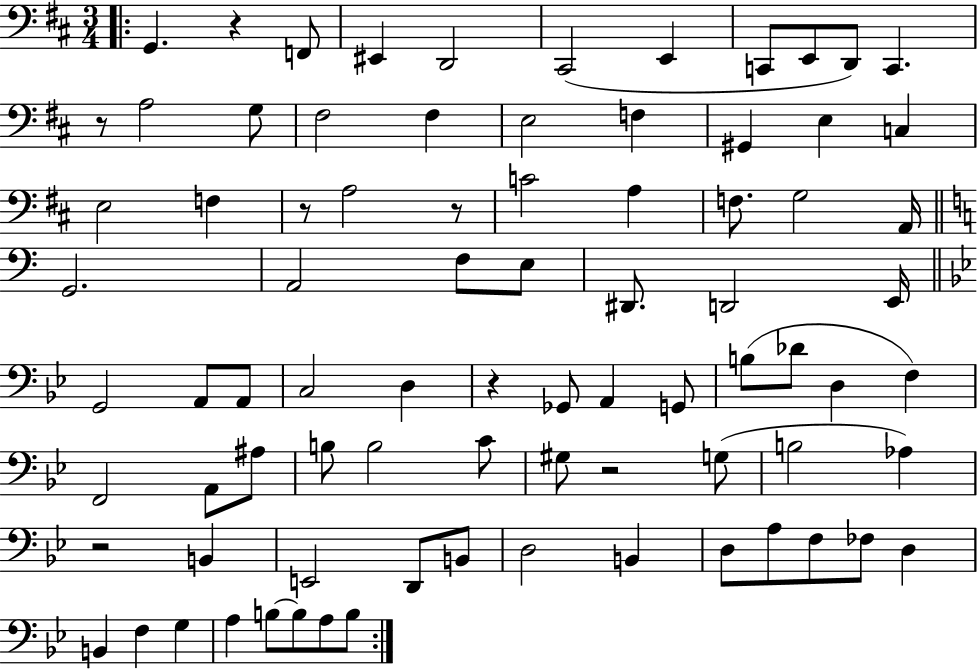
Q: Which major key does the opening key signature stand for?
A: D major